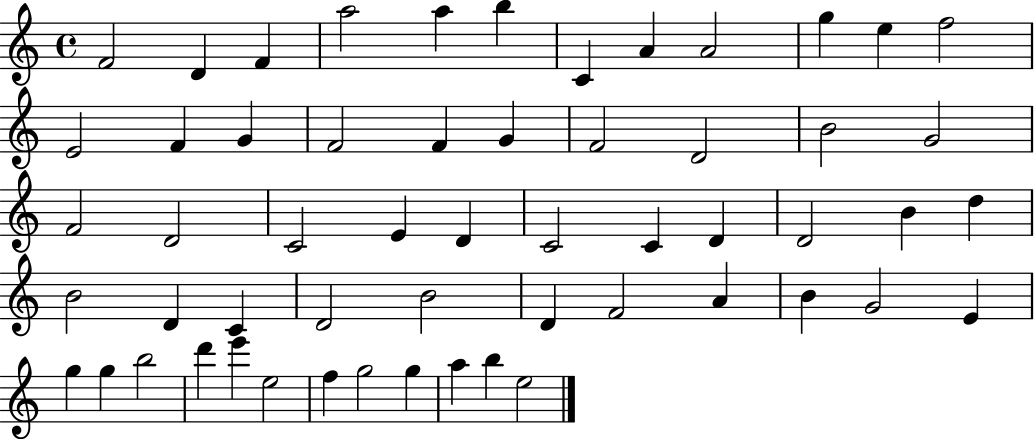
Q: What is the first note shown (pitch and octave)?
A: F4